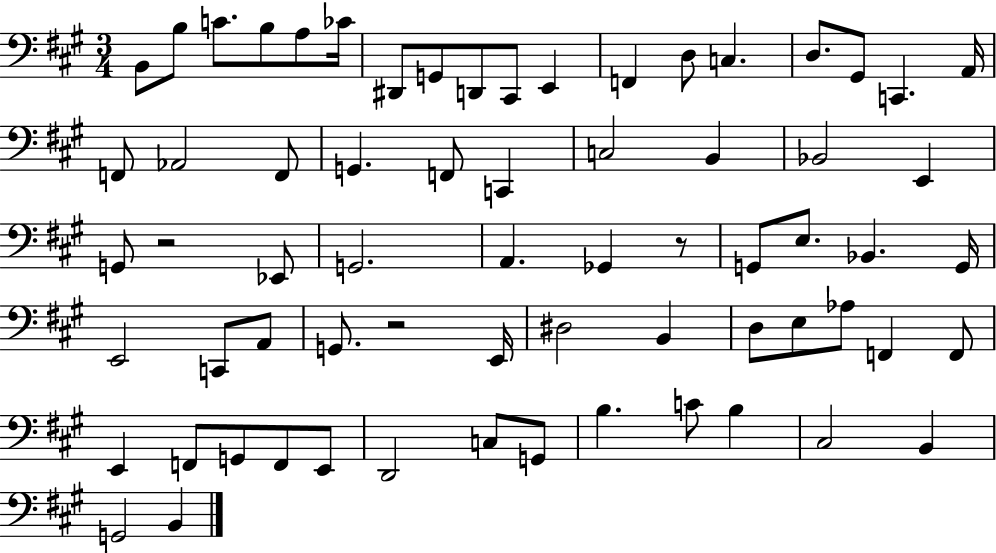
{
  \clef bass
  \numericTimeSignature
  \time 3/4
  \key a \major
  b,8 b8 c'8. b8 a8 ces'16 | dis,8 g,8 d,8 cis,8 e,4 | f,4 d8 c4. | d8. gis,8 c,4. a,16 | \break f,8 aes,2 f,8 | g,4. f,8 c,4 | c2 b,4 | bes,2 e,4 | \break g,8 r2 ees,8 | g,2. | a,4. ges,4 r8 | g,8 e8. bes,4. g,16 | \break e,2 c,8 a,8 | g,8. r2 e,16 | dis2 b,4 | d8 e8 aes8 f,4 f,8 | \break e,4 f,8 g,8 f,8 e,8 | d,2 c8 g,8 | b4. c'8 b4 | cis2 b,4 | \break g,2 b,4 | \bar "|."
}